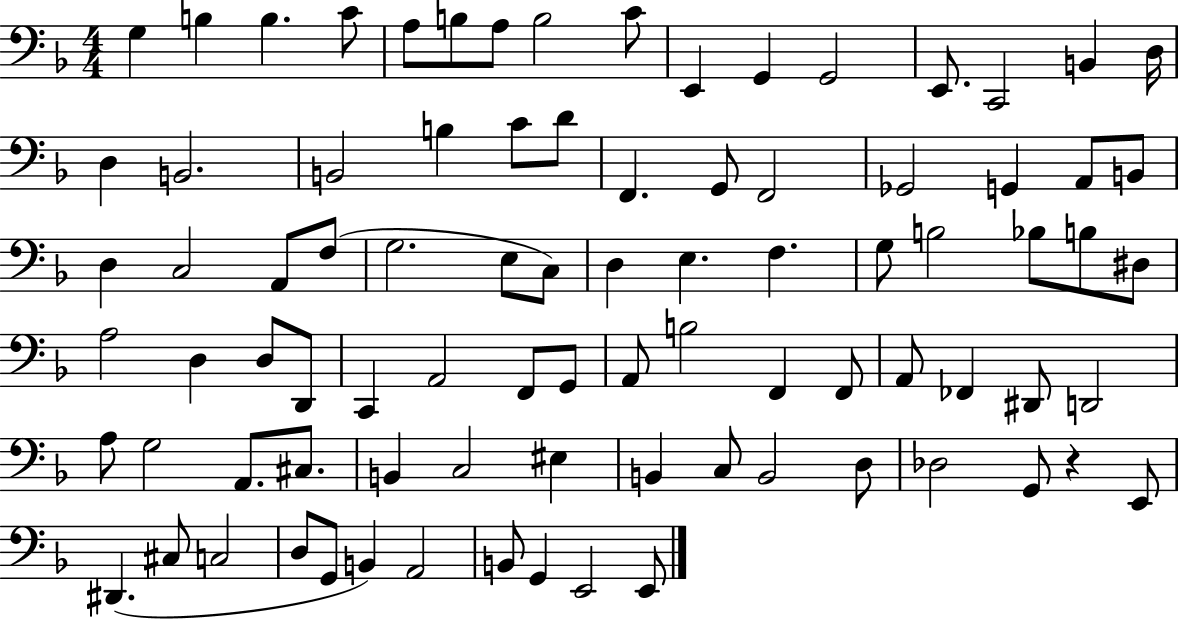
G3/q B3/q B3/q. C4/e A3/e B3/e A3/e B3/h C4/e E2/q G2/q G2/h E2/e. C2/h B2/q D3/s D3/q B2/h. B2/h B3/q C4/e D4/e F2/q. G2/e F2/h Gb2/h G2/q A2/e B2/e D3/q C3/h A2/e F3/e G3/h. E3/e C3/e D3/q E3/q. F3/q. G3/e B3/h Bb3/e B3/e D#3/e A3/h D3/q D3/e D2/e C2/q A2/h F2/e G2/e A2/e B3/h F2/q F2/e A2/e Fb2/q D#2/e D2/h A3/e G3/h A2/e. C#3/e. B2/q C3/h E#3/q B2/q C3/e B2/h D3/e Db3/h G2/e R/q E2/e D#2/q. C#3/e C3/h D3/e G2/e B2/q A2/h B2/e G2/q E2/h E2/e